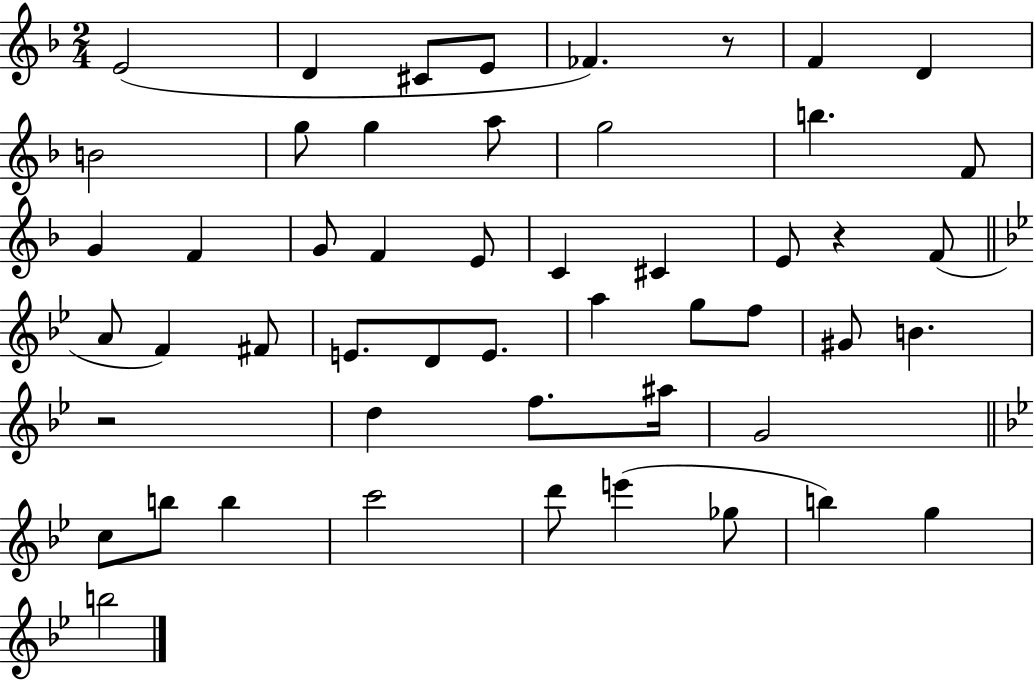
{
  \clef treble
  \numericTimeSignature
  \time 2/4
  \key f \major
  e'2( | d'4 cis'8 e'8 | fes'4.) r8 | f'4 d'4 | \break b'2 | g''8 g''4 a''8 | g''2 | b''4. f'8 | \break g'4 f'4 | g'8 f'4 e'8 | c'4 cis'4 | e'8 r4 f'8( | \break \bar "||" \break \key g \minor a'8 f'4) fis'8 | e'8. d'8 e'8. | a''4 g''8 f''8 | gis'8 b'4. | \break r2 | d''4 f''8. ais''16 | g'2 | \bar "||" \break \key bes \major c''8 b''8 b''4 | c'''2 | d'''8 e'''4( ges''8 | b''4) g''4 | \break b''2 | \bar "|."
}